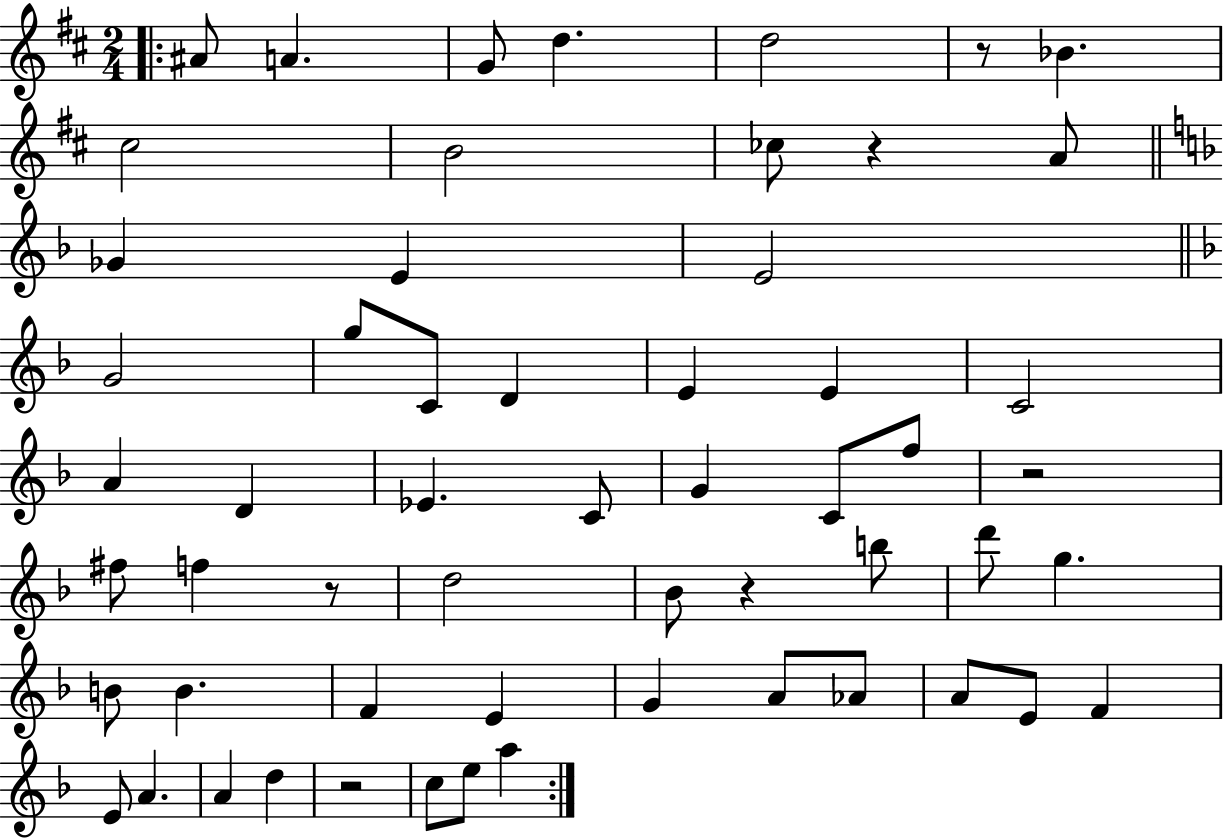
A#4/e A4/q. G4/e D5/q. D5/h R/e Bb4/q. C#5/h B4/h Cb5/e R/q A4/e Gb4/q E4/q E4/h G4/h G5/e C4/e D4/q E4/q E4/q C4/h A4/q D4/q Eb4/q. C4/e G4/q C4/e F5/e R/h F#5/e F5/q R/e D5/h Bb4/e R/q B5/e D6/e G5/q. B4/e B4/q. F4/q E4/q G4/q A4/e Ab4/e A4/e E4/e F4/q E4/e A4/q. A4/q D5/q R/h C5/e E5/e A5/q